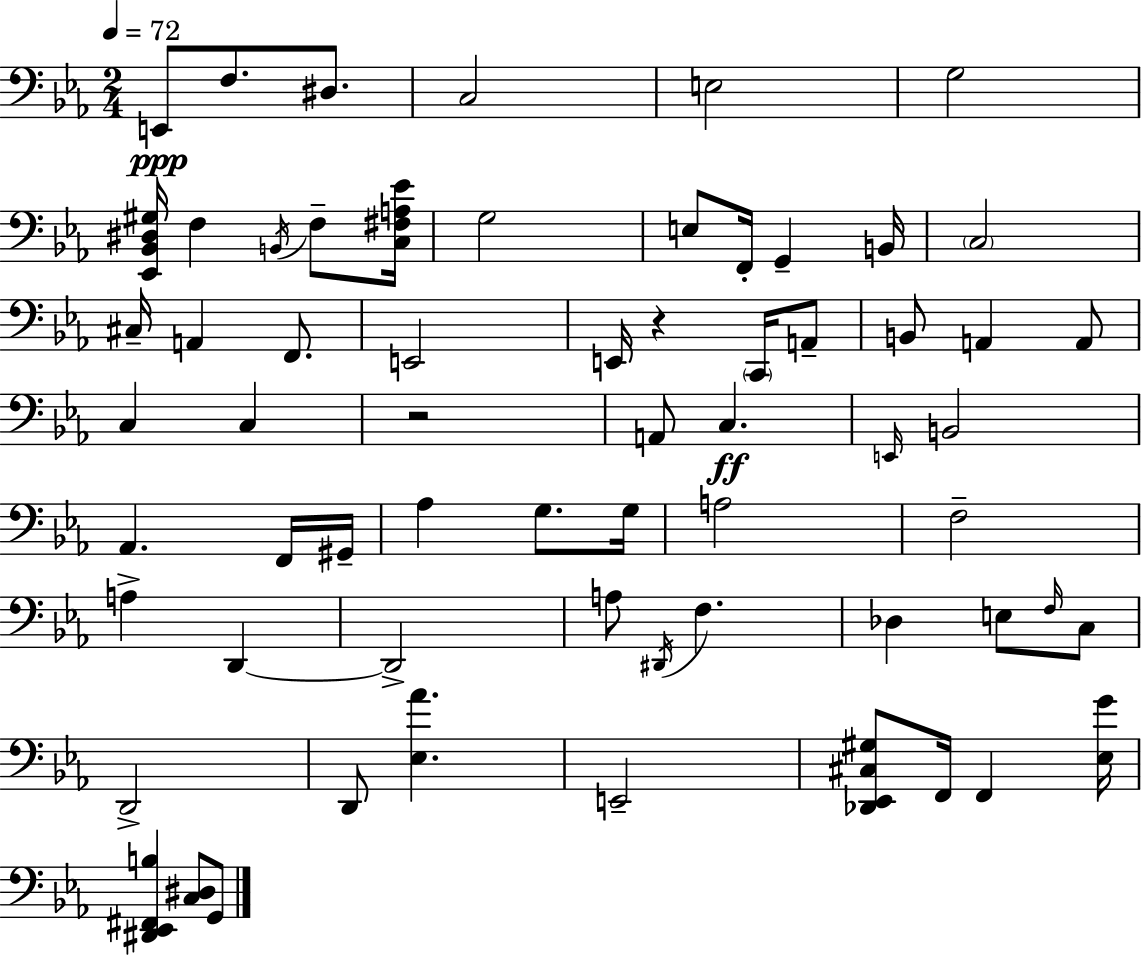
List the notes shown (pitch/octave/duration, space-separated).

E2/e F3/e. D#3/e. C3/h E3/h G3/h [Eb2,Bb2,D#3,G#3]/s F3/q {B2/s} F3/e [C3,F#3,A3,Eb4]/s G3/h E3/e F2/s G2/q B2/s C3/h C#3/s A2/q F2/e. E2/h E2/s R/q C2/s A2/e B2/e A2/q A2/e C3/q C3/q R/h A2/e C3/q. {E2/s} B2/h Ab2/q. F2/s G#2/s Ab3/q G3/e. G3/s A3/h F3/h A3/q D2/q D2/h A3/e {D#2/s} F3/q. Db3/q E3/e {F3/s} C3/e D2/h D2/e [Eb3,Ab4]/q. E2/h [Db2,Eb2,C#3,G#3]/e F2/s F2/q [Eb3,G4]/s [D#2,Eb2,F#2,B3]/q [C3,D#3]/e G2/e